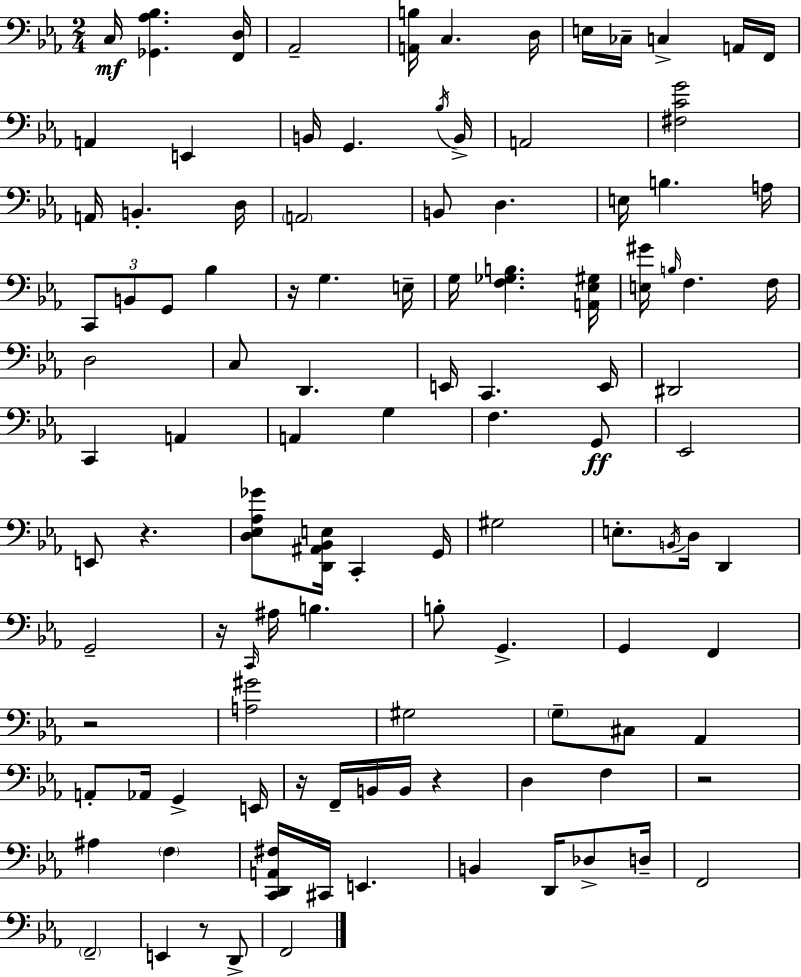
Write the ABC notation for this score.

X:1
T:
M:2/4
L:1/8
K:Cm clef=bass
!mf!C,/2 [_G,,A,B,]3 [F,,D,]/2 | !tenuto!A,,4 | [=A,,=B,]/2 C,3 D,/2 | =E,/2 !tenuto!_C,/2 !accent!=C,2 =A,,/2 F,,/2 |
=A,,2 =E,,2 | =B,,/2 G,,3 {/_B,/2} !accent!=B,,/2 | =A,,4 | [^F,CG]4 |
=A,,/2 .=B,,3 D,/2 | =A,,4 | =B,, D,3 | =E,/2 =B,3 =A,/2 |
(3C,, =B,, G,, _B,2 | z/2 G,3 !tenuto!=E,/2 | G,/2 [F,_G,=B,]3 [=A,,E,^G,]/2 | [=E,^G]/2 {=B,/2} F,3 F,/2 |
D,4 | C, D,,3 | =E,,/2 C,,3 =E,,/2 | ^D,,4 |
C,,2 =A,,2 | =A,,2 G,2 | F,3 !ff!G,, | E,,4 |
=E,, z3 | [D,E,A,_G] [D,,^A,,B,,=E,]/2 .C,,2 =G,,/2 | ^G,4 | .=E,3/2 {/=B,,/2} D,/2 D,,2 |
!tenuto!G,,4 | z/2 {C,,/2} ^A,/2 =B,3 | .=B, !accent!G,,3 | G,,2 F,,2 |
z4 | [=A,^G]4 | ^G,4 | !tenuto!G, ^C, A,,2 |
.=A,, _A,,/2 !accent!G,,2 =E,,/2 | z/2 !tenuto!F,,/2 =B,,/2 =B,,/2 z2 | D,2 F,2 | z4 |
^A,2 F,2 | [C,,D,,=A,,^F,]/2 ^C,,/2 =E,,3 | =B,,2 D,,/2 !accent!_D, !tenuto!=D,/2 | F,,4 |
!tenuto!F,,4 | =E,,2 z !accent!D,, | F,,4 |]